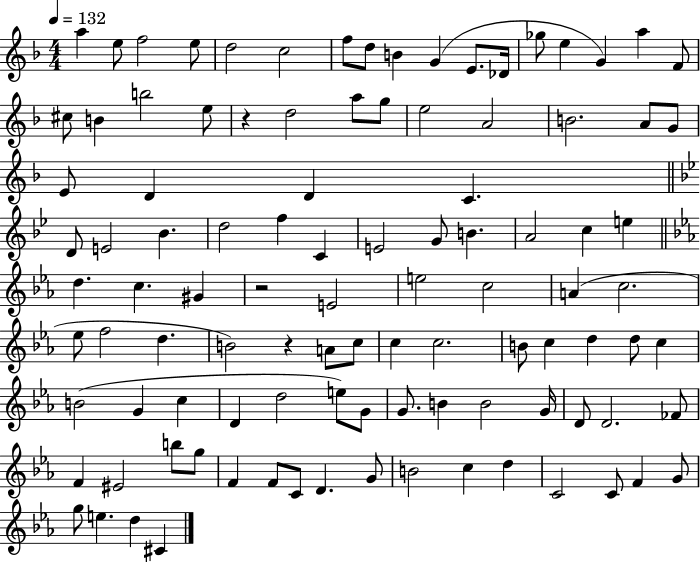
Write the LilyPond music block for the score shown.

{
  \clef treble
  \numericTimeSignature
  \time 4/4
  \key f \major
  \tempo 4 = 132
  a''4 e''8 f''2 e''8 | d''2 c''2 | f''8 d''8 b'4 g'4( e'8. des'16 | ges''8 e''4 g'4) a''4 f'8 | \break cis''8 b'4 b''2 e''8 | r4 d''2 a''8 g''8 | e''2 a'2 | b'2. a'8 g'8 | \break e'8 d'4 d'4 c'4. | \bar "||" \break \key g \minor d'8 e'2 bes'4. | d''2 f''4 c'4 | e'2 g'8 b'4. | a'2 c''4 e''4 | \break \bar "||" \break \key ees \major d''4. c''4. gis'4 | r2 e'2 | e''2 c''2 | a'4( c''2. | \break ees''8 f''2 d''4. | b'2) r4 a'8 c''8 | c''4 c''2. | b'8 c''4 d''4 d''8 c''4 | \break b'2( g'4 c''4 | d'4 d''2 e''8) g'8 | g'8. b'4 b'2 g'16 | d'8 d'2. fes'8 | \break f'4 eis'2 b''8 g''8 | f'4 f'8 c'8 d'4. g'8 | b'2 c''4 d''4 | c'2 c'8 f'4 g'8 | \break g''8 e''4. d''4 cis'4 | \bar "|."
}